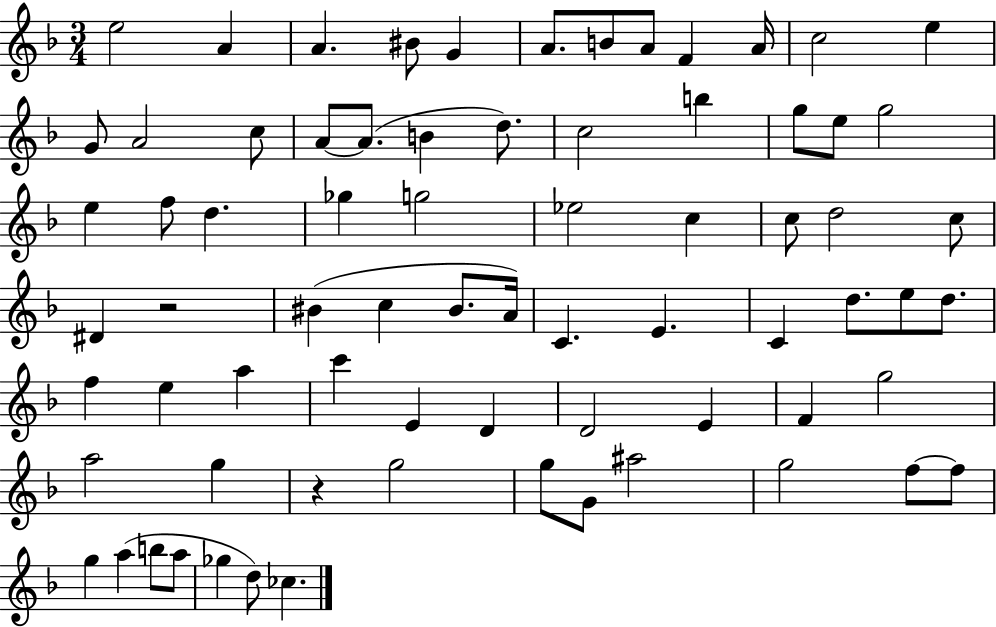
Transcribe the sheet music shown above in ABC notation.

X:1
T:
M:3/4
L:1/8
K:F
e4 A2 | A3 ^B G2 | A3/2 =B A F2 A/2 | c4 e2 |
G A4 c | A- (A3/2 =B2 d3/2) | c4 =b2 | g e g4 |
e2 f d3 | _g2 =g4 | _e4 c2 | c d4 c |
^D2 z4 | (^B2 c2 ^B3/2 A/2) | C3 E3 | C2 d3/2 e d3/2 |
f2 e2 a2 | c'2 E2 D2 | D4 E2 | F2 g4 |
a4 g2 | z2 g4 | g G ^a4 | g4 f- f |
g2 (a2 =b a | _g2 d) _c3 |]